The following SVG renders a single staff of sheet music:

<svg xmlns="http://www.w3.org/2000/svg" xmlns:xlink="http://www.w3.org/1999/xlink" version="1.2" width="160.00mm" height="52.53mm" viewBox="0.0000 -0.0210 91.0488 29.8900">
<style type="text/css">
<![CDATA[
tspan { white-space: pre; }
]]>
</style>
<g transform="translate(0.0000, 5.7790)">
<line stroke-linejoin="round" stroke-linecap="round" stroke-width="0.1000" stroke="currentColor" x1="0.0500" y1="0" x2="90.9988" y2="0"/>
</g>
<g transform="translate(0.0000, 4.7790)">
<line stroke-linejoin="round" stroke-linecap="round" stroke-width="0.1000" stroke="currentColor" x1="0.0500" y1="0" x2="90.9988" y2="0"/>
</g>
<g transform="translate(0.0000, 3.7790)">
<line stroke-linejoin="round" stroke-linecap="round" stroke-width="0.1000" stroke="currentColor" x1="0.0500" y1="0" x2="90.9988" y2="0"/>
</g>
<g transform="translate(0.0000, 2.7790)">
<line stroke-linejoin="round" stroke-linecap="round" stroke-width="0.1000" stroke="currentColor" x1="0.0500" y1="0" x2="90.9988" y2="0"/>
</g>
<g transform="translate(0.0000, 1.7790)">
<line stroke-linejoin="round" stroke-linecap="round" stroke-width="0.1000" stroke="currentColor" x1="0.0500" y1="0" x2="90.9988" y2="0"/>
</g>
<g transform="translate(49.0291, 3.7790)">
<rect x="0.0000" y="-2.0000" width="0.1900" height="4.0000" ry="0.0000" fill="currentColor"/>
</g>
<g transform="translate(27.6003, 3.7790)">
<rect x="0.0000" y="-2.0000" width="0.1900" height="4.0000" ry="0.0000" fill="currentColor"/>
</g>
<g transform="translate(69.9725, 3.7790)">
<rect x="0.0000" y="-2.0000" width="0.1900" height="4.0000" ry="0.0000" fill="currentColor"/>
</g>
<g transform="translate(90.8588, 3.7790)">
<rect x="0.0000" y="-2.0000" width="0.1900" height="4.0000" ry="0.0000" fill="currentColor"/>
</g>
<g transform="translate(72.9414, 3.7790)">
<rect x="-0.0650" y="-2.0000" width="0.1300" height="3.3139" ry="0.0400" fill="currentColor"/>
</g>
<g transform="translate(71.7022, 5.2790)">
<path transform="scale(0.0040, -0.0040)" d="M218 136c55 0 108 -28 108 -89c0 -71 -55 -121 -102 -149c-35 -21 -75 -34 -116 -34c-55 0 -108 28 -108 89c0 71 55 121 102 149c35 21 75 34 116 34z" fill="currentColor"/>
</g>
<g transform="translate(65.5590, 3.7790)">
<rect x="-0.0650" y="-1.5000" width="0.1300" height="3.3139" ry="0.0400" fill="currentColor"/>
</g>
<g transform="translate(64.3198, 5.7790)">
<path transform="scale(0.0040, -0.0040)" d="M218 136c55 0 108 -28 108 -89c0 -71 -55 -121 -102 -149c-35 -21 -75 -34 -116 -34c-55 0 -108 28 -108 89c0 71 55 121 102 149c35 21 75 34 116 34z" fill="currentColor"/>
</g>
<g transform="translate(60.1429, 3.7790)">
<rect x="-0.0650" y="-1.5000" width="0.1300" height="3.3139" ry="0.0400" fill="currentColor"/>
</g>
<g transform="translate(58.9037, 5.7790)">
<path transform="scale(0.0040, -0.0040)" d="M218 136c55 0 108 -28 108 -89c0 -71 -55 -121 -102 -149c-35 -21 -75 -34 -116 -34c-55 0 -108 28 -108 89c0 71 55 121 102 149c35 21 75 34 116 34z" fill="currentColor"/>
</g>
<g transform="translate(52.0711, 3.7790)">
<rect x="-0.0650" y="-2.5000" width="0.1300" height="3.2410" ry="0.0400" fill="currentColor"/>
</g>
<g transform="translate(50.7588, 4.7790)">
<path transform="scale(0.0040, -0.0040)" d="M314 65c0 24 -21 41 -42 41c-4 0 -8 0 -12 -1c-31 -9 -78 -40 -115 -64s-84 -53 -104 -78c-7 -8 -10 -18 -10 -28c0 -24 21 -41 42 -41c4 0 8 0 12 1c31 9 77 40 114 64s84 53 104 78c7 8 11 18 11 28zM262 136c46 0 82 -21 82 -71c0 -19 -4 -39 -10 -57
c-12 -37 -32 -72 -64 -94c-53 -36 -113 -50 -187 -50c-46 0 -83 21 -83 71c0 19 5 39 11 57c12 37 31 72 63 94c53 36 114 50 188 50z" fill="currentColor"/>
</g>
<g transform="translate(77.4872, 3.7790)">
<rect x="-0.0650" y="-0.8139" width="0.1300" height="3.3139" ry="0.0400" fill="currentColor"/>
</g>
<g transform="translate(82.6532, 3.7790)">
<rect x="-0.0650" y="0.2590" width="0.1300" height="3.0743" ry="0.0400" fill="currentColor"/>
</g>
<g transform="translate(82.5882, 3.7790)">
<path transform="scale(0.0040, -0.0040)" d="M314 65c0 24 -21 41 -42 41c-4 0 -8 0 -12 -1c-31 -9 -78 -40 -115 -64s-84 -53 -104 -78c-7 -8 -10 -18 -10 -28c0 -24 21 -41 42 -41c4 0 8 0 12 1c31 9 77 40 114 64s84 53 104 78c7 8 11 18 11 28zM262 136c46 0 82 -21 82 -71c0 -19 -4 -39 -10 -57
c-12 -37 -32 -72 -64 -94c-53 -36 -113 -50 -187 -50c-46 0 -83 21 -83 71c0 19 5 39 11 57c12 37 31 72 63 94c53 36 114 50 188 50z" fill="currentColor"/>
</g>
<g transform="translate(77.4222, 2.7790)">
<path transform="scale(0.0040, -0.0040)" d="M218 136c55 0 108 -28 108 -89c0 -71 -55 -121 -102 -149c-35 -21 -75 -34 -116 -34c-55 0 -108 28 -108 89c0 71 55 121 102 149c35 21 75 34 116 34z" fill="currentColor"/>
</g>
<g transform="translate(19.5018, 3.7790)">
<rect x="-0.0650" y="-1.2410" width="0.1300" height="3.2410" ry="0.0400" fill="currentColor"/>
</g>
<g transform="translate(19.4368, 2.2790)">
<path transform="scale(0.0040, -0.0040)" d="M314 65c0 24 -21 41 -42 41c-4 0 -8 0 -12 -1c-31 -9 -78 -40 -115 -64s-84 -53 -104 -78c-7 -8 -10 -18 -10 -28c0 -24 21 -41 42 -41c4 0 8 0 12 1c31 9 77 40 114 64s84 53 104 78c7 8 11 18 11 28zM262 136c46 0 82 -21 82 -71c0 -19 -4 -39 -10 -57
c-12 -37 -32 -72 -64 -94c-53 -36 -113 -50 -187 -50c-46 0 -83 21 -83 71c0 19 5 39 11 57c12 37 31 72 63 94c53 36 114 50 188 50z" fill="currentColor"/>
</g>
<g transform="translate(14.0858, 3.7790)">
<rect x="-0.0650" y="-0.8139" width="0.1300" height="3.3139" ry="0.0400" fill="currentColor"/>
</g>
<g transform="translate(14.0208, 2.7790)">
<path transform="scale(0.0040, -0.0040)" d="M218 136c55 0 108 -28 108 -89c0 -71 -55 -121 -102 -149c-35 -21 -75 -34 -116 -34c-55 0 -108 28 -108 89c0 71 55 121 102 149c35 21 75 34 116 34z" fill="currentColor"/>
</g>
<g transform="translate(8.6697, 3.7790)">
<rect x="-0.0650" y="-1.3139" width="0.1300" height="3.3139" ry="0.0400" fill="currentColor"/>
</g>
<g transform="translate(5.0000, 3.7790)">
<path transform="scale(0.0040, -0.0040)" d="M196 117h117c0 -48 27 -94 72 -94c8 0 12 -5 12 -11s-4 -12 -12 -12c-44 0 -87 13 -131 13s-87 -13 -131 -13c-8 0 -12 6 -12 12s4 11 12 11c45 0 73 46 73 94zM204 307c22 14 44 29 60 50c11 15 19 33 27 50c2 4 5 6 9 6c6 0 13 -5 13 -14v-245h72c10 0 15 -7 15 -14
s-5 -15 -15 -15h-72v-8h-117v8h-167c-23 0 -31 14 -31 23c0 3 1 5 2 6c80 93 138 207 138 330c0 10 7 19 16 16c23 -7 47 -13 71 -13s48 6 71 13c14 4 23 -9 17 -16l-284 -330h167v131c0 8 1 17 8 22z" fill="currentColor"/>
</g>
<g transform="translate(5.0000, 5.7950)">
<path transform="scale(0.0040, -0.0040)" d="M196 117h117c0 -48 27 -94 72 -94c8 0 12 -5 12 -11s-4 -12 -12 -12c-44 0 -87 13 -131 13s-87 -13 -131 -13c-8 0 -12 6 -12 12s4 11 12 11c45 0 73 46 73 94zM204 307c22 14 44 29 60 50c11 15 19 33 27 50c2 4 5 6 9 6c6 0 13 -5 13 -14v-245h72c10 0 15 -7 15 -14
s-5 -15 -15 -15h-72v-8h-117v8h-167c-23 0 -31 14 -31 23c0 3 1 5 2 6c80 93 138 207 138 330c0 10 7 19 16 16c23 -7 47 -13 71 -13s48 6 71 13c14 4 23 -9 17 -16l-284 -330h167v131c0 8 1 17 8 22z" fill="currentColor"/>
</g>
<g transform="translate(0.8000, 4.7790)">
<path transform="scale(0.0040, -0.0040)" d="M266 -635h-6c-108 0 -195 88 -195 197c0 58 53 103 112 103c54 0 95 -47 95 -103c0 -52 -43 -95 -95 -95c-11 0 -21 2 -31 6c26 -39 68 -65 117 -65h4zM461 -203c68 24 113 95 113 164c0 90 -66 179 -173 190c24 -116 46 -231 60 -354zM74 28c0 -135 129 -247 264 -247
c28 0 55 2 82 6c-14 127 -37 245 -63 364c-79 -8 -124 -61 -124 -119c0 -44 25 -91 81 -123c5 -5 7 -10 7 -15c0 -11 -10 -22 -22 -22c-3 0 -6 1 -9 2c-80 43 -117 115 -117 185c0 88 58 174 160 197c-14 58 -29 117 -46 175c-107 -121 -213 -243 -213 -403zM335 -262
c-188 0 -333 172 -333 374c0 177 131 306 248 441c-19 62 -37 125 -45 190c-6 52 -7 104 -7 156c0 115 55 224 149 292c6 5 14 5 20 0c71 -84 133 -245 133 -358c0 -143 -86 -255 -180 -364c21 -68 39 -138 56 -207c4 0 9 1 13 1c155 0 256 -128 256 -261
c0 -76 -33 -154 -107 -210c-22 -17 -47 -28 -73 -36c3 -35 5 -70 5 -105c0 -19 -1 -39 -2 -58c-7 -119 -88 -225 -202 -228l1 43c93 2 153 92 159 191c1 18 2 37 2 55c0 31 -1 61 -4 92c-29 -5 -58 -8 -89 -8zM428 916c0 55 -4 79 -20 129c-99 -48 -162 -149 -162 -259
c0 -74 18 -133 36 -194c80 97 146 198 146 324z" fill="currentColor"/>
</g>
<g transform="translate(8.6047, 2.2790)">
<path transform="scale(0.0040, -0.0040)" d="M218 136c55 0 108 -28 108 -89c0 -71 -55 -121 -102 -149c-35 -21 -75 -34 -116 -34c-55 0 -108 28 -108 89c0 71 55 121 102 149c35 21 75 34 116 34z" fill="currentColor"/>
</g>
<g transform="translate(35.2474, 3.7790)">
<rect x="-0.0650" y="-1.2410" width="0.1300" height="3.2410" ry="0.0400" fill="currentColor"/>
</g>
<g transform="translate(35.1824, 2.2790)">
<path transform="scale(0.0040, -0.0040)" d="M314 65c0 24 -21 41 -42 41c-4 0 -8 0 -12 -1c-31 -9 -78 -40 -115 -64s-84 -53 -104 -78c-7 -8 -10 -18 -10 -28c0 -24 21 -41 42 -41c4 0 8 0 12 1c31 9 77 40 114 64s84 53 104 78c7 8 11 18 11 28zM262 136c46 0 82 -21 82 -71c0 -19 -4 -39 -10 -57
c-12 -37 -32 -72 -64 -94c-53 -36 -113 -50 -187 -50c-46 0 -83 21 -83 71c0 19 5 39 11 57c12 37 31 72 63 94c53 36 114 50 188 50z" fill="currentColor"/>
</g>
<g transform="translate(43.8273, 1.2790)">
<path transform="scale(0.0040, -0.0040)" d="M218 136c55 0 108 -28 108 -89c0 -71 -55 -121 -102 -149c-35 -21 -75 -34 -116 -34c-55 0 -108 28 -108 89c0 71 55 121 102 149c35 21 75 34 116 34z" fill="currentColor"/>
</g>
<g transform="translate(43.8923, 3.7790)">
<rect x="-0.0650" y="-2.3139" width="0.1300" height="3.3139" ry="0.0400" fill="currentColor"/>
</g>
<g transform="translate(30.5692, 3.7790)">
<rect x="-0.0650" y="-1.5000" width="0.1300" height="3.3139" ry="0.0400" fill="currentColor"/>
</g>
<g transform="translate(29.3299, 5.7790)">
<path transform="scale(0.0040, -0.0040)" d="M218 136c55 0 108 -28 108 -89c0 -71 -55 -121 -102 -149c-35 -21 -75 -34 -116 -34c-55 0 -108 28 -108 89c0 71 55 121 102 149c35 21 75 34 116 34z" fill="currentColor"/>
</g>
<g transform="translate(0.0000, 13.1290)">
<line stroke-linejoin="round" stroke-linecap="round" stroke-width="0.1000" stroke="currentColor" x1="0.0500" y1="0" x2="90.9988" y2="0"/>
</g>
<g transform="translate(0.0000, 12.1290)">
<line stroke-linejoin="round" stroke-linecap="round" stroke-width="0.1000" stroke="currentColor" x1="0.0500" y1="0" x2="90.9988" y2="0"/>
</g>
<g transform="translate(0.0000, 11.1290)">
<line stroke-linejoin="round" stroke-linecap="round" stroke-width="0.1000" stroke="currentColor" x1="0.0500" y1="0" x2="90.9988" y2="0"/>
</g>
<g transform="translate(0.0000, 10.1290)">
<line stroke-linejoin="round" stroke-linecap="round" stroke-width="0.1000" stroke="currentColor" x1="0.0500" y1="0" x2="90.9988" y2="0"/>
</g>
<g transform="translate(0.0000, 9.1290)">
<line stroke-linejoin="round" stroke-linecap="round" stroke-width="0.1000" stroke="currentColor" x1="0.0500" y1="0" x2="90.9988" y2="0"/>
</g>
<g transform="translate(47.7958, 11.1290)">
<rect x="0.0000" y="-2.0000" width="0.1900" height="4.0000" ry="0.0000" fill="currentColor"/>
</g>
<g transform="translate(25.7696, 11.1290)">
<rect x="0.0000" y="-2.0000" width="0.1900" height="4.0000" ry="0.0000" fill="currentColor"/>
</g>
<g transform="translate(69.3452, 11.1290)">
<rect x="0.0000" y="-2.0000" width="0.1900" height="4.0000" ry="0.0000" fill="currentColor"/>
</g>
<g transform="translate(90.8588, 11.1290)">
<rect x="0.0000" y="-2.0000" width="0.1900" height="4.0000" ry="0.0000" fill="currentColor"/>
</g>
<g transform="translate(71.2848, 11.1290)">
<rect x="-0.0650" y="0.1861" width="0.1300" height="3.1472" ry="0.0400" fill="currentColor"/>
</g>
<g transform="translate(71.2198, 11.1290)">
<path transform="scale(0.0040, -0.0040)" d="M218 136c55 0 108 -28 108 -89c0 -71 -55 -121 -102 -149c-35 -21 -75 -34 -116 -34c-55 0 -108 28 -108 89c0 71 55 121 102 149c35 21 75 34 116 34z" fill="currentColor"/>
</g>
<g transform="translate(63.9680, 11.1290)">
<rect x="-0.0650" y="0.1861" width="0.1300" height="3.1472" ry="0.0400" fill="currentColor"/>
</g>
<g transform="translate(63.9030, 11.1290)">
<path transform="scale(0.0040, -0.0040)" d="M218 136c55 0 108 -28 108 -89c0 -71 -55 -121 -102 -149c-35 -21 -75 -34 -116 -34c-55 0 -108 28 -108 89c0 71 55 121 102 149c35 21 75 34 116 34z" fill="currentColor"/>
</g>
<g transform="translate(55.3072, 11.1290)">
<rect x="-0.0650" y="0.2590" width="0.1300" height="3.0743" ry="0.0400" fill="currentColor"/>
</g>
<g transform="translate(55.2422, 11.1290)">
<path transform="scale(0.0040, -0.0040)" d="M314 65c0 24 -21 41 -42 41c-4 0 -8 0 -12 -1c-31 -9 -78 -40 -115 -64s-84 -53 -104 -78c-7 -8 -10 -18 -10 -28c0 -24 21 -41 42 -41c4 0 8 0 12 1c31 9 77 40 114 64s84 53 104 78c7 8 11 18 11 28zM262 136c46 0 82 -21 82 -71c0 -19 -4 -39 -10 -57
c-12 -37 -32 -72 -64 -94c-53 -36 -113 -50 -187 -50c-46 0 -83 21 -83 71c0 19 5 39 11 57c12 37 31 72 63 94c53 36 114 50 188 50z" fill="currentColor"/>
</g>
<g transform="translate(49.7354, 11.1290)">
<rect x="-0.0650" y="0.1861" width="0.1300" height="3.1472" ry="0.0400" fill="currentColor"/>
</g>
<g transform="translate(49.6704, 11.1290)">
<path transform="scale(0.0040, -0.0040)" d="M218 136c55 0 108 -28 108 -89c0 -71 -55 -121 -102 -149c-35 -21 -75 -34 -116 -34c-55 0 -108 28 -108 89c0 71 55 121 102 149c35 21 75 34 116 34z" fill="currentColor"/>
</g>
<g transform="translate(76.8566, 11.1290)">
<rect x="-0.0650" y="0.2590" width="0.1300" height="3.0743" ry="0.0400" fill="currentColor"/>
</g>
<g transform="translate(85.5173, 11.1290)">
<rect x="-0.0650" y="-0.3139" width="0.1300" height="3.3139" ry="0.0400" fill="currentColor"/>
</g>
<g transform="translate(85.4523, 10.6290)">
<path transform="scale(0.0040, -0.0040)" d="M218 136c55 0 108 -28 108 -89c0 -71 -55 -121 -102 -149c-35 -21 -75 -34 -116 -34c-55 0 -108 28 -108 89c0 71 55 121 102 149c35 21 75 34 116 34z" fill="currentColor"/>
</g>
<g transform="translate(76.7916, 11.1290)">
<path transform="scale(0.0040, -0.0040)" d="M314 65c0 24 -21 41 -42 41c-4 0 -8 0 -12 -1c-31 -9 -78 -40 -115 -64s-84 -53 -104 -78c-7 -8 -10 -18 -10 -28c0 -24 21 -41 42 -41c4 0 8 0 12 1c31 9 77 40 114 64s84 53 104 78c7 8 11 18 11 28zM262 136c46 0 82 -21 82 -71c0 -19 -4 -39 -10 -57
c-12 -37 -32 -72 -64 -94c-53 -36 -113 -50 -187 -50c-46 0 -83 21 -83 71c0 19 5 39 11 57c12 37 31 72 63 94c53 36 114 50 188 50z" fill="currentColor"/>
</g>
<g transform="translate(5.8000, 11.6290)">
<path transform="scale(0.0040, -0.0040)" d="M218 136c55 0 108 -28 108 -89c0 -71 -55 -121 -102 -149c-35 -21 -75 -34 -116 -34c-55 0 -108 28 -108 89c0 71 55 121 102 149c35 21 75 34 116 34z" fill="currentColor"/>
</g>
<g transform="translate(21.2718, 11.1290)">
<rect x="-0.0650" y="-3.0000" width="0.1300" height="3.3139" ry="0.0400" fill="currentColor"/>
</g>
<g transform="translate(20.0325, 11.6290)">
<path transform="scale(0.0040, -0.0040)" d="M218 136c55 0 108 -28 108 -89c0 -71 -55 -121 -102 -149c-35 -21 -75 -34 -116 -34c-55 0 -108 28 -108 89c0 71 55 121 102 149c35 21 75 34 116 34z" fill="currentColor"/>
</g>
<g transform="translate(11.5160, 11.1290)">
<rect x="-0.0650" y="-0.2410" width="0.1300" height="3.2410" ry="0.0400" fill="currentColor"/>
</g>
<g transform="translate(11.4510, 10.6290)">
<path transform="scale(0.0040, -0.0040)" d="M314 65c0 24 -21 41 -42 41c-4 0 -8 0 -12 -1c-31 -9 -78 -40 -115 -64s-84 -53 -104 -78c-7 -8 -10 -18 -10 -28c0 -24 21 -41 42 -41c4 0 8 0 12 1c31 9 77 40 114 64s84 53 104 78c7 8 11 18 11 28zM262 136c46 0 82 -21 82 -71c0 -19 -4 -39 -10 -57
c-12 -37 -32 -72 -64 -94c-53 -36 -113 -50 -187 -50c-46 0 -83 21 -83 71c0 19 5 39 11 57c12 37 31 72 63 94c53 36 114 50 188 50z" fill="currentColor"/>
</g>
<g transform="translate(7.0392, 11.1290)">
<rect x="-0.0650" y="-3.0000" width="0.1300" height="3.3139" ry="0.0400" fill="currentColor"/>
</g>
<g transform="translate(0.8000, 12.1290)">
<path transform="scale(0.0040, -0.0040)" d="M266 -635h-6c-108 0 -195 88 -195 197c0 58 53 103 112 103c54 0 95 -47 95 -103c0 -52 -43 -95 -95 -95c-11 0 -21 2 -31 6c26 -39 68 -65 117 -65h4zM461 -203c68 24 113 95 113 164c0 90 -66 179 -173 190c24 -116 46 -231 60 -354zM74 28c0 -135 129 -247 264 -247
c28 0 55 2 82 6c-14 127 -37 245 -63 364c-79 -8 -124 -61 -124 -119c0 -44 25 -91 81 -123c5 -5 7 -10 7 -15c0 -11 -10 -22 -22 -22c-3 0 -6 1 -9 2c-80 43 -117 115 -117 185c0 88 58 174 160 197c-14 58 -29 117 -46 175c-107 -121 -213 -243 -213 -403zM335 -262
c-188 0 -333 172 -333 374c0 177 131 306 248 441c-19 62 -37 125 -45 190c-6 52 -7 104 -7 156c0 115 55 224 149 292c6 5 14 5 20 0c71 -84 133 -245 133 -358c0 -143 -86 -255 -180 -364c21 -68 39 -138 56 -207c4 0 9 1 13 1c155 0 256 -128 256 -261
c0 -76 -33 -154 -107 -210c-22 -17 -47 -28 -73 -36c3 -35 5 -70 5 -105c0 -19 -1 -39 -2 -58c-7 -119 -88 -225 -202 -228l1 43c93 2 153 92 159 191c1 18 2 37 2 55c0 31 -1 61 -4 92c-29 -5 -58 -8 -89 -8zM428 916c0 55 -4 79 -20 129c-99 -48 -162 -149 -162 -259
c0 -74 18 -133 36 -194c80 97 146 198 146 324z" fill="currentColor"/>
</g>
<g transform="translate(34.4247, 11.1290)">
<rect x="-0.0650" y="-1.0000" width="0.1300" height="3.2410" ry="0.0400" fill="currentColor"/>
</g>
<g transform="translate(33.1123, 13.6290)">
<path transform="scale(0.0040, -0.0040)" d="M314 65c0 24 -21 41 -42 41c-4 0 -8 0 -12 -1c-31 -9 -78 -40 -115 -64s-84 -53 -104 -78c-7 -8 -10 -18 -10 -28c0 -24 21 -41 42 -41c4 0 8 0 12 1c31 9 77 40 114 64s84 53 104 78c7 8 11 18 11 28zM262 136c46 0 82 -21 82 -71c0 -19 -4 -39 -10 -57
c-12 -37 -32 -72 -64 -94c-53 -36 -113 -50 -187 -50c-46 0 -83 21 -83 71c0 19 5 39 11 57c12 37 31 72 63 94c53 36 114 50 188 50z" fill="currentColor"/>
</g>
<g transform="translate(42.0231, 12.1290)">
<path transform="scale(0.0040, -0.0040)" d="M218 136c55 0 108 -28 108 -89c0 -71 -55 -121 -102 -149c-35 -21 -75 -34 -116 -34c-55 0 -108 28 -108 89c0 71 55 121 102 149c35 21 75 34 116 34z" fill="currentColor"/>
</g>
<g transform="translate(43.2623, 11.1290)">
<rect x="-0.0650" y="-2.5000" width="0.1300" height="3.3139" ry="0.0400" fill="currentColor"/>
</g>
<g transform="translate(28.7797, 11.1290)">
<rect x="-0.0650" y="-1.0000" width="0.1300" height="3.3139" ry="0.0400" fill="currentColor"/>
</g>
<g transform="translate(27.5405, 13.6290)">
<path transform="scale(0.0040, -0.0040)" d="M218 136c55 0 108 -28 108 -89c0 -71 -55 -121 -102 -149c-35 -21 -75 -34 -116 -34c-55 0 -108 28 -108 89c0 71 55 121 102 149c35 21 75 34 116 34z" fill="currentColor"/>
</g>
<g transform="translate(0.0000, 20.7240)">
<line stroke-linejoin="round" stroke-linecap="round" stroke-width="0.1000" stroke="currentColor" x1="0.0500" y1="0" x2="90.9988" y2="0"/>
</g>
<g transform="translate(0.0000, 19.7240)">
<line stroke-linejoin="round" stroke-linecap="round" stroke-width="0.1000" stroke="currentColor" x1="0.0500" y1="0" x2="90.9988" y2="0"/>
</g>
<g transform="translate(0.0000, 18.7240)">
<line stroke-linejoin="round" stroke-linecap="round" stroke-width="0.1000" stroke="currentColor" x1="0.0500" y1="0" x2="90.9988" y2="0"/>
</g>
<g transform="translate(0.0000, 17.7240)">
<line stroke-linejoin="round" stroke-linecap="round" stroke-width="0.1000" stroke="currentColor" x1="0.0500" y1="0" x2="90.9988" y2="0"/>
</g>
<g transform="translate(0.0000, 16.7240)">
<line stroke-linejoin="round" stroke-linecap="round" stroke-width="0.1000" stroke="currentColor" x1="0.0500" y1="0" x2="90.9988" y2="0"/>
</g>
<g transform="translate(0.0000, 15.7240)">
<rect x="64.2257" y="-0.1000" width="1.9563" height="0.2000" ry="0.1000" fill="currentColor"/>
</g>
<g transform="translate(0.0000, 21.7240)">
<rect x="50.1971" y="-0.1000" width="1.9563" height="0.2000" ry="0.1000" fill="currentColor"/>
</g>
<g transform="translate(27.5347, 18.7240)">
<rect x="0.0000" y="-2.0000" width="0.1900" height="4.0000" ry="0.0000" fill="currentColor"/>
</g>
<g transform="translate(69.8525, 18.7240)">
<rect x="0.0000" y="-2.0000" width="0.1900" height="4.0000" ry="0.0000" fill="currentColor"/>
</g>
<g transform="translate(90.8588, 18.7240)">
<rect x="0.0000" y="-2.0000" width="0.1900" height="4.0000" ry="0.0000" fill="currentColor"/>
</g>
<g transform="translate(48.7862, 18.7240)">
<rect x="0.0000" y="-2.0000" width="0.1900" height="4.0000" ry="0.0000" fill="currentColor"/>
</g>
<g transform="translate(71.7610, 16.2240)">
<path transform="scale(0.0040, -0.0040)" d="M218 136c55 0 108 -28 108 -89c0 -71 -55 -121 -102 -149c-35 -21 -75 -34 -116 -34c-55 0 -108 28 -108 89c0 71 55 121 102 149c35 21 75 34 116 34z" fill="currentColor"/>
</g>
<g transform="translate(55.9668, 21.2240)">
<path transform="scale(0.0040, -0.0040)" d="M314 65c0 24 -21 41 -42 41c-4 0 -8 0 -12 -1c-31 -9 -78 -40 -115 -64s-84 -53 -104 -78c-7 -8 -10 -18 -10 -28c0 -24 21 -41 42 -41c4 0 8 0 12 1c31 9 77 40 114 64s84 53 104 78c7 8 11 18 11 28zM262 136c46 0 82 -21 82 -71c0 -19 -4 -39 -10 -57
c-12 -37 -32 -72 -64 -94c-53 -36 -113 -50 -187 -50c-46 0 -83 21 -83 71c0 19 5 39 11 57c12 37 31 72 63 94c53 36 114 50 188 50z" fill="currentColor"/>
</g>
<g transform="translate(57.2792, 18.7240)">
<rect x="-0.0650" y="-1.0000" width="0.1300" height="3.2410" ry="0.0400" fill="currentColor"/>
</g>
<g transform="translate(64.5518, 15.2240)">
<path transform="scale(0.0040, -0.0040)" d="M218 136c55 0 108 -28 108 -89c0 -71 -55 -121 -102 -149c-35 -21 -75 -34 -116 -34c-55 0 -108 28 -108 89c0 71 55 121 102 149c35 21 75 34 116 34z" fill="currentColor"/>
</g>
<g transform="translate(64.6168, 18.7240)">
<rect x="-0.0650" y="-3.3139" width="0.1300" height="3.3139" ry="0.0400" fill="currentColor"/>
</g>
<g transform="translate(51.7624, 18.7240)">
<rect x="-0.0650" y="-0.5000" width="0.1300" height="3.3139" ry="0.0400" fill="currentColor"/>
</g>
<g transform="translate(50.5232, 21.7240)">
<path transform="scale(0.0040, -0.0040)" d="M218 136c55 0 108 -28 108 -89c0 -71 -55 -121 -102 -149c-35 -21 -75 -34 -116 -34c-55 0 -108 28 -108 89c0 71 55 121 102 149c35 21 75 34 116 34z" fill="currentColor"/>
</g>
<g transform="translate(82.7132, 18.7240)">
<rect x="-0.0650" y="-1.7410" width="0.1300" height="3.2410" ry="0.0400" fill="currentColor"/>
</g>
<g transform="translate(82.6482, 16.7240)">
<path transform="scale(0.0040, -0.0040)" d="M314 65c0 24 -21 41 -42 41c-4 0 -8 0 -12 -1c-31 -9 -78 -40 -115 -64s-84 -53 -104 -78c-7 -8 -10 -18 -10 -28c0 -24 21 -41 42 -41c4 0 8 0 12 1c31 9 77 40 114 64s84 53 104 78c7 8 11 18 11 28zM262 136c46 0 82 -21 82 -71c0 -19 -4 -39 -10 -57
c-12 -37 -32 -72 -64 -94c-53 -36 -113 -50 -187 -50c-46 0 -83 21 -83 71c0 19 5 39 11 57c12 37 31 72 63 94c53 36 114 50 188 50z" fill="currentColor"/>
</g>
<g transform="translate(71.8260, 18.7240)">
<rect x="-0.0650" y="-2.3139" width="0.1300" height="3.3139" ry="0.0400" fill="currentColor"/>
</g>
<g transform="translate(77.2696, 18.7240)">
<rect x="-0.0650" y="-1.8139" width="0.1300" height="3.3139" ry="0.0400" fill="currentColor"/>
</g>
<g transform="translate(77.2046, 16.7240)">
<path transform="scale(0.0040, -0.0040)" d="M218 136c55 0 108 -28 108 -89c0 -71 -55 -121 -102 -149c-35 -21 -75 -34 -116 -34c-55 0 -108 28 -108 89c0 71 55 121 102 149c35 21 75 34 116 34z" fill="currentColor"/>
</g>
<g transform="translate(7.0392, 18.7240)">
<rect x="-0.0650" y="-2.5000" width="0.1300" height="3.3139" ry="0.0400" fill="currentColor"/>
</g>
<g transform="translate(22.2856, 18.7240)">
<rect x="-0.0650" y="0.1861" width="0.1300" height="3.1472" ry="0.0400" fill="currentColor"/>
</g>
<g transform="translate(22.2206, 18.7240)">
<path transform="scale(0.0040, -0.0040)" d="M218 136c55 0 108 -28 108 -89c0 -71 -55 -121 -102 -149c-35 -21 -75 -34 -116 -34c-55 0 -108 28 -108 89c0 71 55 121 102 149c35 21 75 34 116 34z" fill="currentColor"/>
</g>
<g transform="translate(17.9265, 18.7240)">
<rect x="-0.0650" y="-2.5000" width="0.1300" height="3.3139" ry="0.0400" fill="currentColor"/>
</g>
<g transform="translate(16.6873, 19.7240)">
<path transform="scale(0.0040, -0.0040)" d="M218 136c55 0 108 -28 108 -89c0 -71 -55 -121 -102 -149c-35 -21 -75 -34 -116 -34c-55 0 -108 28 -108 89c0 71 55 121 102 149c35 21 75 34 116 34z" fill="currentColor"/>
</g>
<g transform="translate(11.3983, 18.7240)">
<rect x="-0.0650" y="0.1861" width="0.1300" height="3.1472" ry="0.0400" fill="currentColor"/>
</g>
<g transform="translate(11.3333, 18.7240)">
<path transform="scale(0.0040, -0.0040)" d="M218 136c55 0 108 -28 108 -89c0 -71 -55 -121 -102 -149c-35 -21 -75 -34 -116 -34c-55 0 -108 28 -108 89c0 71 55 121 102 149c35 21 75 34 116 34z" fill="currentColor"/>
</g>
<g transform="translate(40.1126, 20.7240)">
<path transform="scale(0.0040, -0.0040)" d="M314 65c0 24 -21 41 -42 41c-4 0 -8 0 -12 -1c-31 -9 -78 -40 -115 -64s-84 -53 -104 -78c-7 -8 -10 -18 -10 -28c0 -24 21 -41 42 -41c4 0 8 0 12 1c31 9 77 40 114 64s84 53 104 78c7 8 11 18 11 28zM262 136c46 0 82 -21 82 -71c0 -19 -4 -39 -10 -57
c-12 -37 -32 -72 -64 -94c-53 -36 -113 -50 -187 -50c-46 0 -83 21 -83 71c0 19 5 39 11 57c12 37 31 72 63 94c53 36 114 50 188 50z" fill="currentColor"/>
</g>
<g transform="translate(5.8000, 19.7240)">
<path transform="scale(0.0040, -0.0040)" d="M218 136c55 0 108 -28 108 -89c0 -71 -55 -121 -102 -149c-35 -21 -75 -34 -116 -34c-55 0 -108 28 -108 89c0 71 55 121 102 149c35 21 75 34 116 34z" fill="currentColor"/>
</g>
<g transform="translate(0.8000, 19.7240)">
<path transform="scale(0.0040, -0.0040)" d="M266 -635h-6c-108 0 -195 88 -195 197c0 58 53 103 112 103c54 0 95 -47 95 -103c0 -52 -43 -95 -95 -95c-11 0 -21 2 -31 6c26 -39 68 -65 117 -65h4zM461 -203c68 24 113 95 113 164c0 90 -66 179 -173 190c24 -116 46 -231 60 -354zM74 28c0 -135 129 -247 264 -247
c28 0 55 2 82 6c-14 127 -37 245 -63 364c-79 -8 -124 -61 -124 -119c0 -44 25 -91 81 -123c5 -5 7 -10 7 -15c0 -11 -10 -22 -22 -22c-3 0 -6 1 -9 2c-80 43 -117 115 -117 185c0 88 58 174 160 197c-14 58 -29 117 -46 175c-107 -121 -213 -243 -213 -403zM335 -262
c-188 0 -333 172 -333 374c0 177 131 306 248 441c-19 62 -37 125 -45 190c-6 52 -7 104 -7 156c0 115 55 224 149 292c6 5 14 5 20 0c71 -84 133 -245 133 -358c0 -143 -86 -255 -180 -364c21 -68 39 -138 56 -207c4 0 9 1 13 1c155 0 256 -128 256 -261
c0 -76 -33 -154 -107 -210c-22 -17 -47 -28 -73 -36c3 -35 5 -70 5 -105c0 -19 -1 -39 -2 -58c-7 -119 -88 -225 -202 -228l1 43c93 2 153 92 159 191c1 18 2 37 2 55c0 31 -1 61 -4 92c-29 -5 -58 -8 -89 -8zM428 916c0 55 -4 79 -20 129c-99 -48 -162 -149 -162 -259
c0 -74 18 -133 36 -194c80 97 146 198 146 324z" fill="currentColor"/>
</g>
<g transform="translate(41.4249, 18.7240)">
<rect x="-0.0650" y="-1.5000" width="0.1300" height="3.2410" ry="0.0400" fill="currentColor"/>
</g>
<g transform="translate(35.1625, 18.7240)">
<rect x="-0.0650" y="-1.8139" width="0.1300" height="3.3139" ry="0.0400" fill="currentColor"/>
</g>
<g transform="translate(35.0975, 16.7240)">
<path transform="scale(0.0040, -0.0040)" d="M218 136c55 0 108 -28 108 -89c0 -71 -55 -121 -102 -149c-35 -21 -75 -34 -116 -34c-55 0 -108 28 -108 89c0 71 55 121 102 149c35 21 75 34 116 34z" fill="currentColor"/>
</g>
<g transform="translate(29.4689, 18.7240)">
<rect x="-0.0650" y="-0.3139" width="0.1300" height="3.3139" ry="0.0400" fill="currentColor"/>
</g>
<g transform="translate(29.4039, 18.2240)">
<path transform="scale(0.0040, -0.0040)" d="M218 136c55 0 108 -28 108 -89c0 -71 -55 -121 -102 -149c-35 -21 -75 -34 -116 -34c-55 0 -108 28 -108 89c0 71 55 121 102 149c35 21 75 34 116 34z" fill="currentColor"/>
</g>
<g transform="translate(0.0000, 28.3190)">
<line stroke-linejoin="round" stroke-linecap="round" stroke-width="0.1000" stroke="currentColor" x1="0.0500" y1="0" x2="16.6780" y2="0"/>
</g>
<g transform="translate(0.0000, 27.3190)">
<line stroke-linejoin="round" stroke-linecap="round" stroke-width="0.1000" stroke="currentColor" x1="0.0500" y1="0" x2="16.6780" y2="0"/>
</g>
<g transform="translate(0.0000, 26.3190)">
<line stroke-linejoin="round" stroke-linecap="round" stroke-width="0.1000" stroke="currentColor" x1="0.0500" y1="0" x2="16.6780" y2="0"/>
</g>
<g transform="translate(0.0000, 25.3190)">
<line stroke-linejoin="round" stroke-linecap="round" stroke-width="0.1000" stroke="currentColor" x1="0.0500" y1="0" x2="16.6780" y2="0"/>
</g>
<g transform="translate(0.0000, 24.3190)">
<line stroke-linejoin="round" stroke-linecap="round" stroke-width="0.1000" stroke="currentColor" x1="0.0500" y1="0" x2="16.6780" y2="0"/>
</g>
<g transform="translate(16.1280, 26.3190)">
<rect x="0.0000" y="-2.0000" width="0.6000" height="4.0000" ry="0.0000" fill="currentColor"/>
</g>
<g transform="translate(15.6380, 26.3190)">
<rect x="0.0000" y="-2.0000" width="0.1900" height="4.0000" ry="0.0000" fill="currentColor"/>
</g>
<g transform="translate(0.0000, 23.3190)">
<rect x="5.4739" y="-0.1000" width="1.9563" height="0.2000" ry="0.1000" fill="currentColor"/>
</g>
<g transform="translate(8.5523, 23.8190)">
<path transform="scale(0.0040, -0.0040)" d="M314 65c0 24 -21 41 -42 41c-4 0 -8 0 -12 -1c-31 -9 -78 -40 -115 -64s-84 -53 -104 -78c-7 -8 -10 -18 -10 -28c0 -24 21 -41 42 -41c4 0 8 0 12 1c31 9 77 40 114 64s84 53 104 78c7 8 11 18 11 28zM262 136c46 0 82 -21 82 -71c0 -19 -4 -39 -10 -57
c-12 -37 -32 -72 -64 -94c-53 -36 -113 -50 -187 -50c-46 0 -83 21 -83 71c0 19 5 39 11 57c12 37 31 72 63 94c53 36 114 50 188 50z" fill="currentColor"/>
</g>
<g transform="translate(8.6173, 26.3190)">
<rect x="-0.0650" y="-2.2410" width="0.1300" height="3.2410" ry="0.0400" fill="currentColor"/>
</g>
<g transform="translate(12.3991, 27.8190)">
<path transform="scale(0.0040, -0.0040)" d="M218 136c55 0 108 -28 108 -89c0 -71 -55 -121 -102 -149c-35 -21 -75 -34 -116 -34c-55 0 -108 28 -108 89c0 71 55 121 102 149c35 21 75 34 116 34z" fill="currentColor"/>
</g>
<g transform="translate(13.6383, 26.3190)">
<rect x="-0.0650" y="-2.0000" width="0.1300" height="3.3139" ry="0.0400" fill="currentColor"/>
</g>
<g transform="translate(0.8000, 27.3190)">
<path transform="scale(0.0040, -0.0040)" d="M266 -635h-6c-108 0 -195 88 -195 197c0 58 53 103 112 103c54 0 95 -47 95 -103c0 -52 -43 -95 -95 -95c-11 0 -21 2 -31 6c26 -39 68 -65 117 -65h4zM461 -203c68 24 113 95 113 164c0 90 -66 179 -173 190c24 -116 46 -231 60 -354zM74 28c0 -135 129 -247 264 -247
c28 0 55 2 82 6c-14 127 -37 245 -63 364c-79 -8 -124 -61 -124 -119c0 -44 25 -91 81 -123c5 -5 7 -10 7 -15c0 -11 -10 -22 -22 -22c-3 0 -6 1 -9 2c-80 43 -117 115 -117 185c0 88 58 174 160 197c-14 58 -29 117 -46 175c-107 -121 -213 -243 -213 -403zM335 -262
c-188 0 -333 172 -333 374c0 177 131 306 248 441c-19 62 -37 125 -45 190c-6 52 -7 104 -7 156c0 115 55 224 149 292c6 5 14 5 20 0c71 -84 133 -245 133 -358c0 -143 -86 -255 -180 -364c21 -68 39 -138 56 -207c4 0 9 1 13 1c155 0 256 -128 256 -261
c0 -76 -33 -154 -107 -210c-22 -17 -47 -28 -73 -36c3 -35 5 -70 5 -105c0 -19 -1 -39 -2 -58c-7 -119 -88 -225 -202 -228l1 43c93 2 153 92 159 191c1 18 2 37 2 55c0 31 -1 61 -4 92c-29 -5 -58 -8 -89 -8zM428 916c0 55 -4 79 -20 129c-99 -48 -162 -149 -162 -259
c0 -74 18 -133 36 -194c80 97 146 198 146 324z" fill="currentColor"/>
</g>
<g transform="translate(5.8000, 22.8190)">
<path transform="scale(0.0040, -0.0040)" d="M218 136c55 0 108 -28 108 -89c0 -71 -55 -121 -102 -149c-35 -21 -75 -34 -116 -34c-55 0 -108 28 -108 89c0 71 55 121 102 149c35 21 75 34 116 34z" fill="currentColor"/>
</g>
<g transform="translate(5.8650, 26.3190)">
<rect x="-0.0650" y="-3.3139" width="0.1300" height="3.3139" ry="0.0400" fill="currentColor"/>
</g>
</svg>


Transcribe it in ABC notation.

X:1
T:
M:4/4
L:1/8
K:C
e2 d2 e4 | E2 e4 g2 | G4 E2 E2 | F2 d2 B4 |
A2 c4 A2 | D2 D4 G2 | B2 B4 B2 | B2 B4 c2 |
G2 B2 G2 B2 | c2 f2 E4 | C2 D4 b2 | g2 f2 f4 |
b2 g4 F2 |]